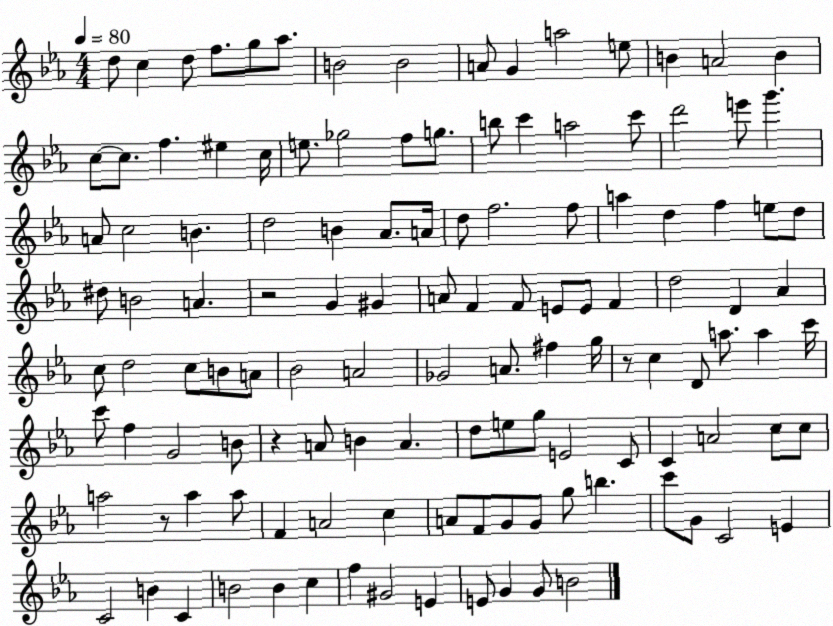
X:1
T:
M:4/4
L:1/8
Q:1/4=80
K:Eb
d c2 d f3/2 g a3/2 | =B4 =B4 | =A G2 =a4 =e | =B2 =A4 =B2 |
c- c3/2 f3 ^e2 c/2 | =e3/2 _g4 f =g3/2 | =b c'2 =a4 c' | d'4 =e' g'3 |
=A c4 =B3 | d4 =B2 A3/2 =A/2 | d f6 f | =a2 d2 f2 =e d |
^d =B4 =A3 | z4 G2 ^G2 | =A F2 F =E =E F2 | d4 D2 A2 |
c d4 c =B =A | B4 =A4 | _G4 =A3/2 ^f2 =g/2 | z c2 D =a3/2 =a2 c'/2 |
c' f2 G4 =B | z2 =A =B2 =A3 | d =e g =E4 C | C2 =A4 c c |
=a4 z =a2 =a | F2 =A4 c2 | =A F G G g =b3 | c' G C4 =E2 |
C4 =B2 C2 | =B4 =B2 c2 | f2 ^G4 =E2 | =E G2 G =B4 |]